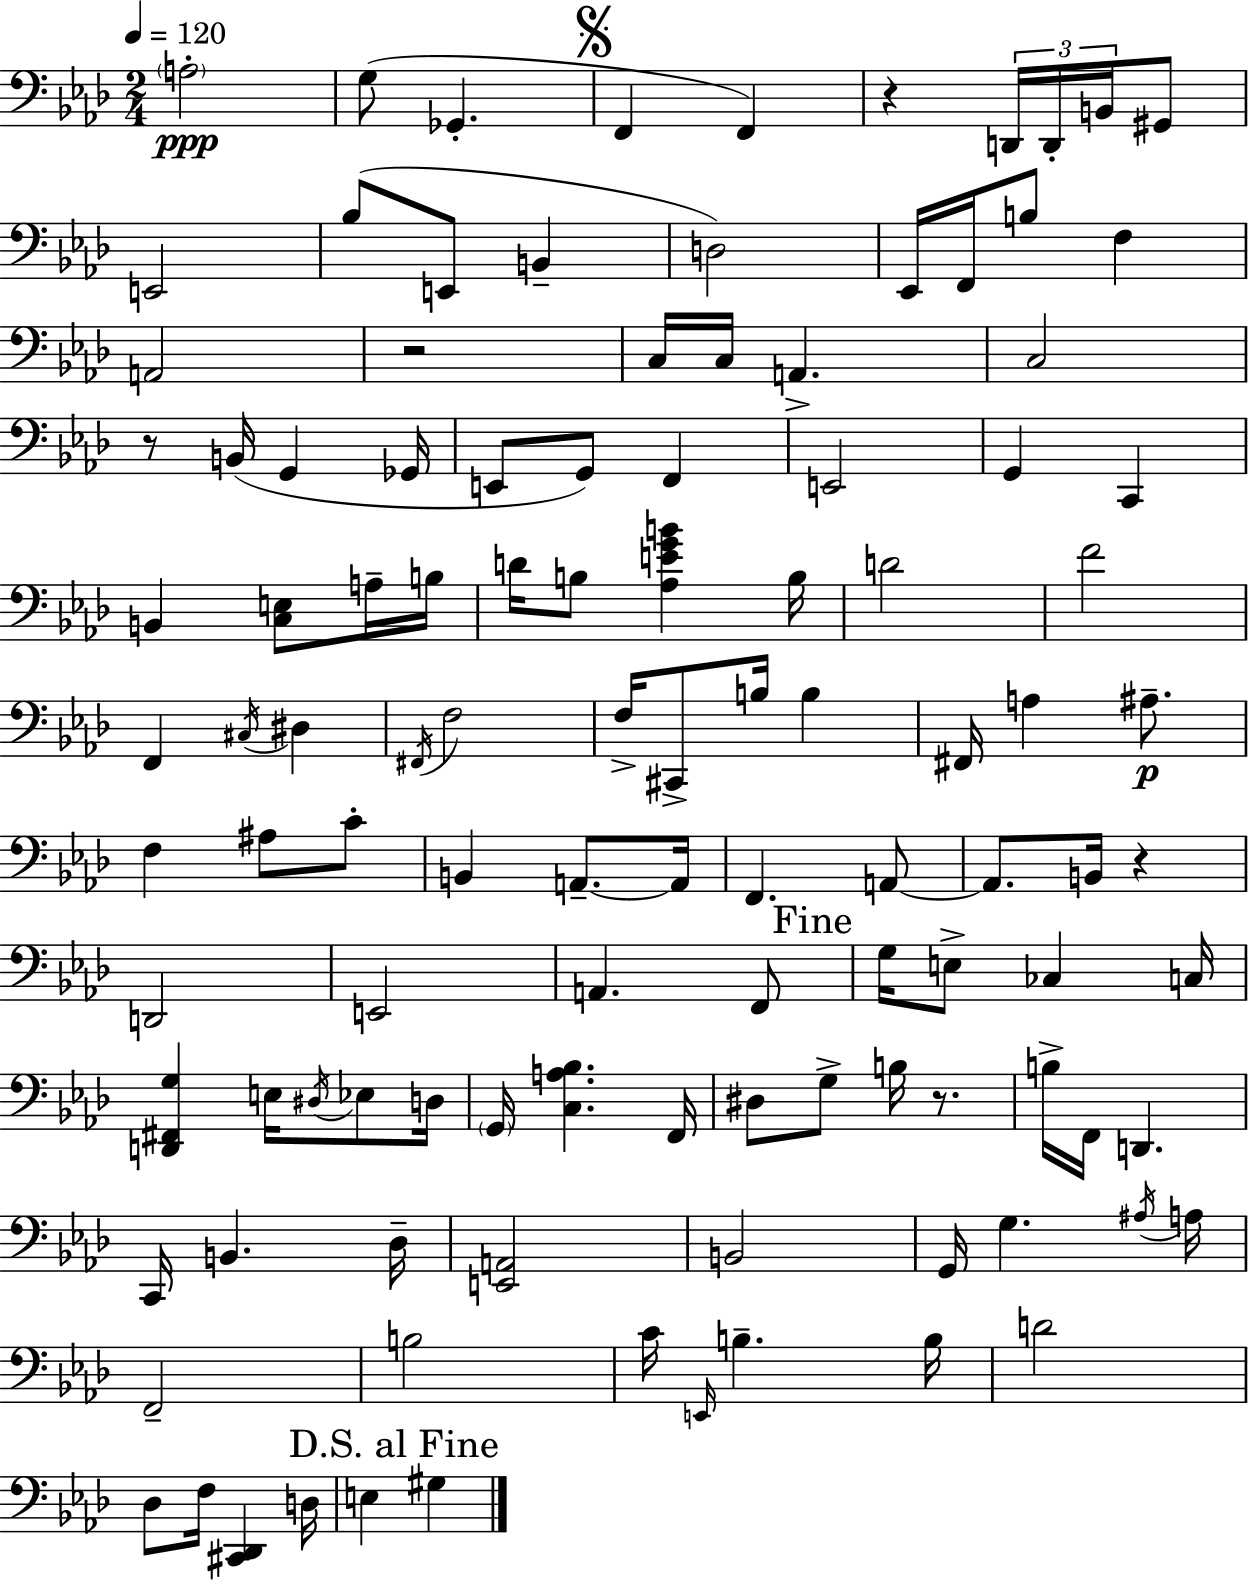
A3/h G3/e Gb2/q. F2/q F2/q R/q 3(D2/s D2/s B2/s) G#2/e E2/h Bb3/e E2/e B2/q D3/h Eb2/s F2/s B3/e F3/q A2/h R/h C3/s C3/s A2/q. C3/h R/e B2/s G2/q Gb2/s E2/e G2/e F2/q E2/h G2/q C2/q B2/q [C3,E3]/e A3/s B3/s D4/s B3/e [Ab3,E4,G4,B4]/q B3/s D4/h F4/h F2/q {C#3/s} D#3/q {F#2/s} F3/h F3/s C#2/e B3/s B3/q F#2/s A3/q A#3/e. F3/q A#3/e C4/e B2/q A2/e. A2/s F2/q. A2/e A2/e. B2/s R/q D2/h E2/h A2/q. F2/e G3/s E3/e Cb3/q C3/s [D2,F#2,G3]/q E3/s {D#3/s} Eb3/e D3/s G2/s [C3,A3,Bb3]/q. F2/s D#3/e G3/e B3/s R/e. B3/s F2/s D2/q. C2/s B2/q. Db3/s [E2,A2]/h B2/h G2/s G3/q. {A#3/s} A3/s F2/h B3/h C4/s {E2/s} B3/q. B3/s D4/h Db3/e F3/s [C#2,Db2]/q D3/s E3/q G#3/q